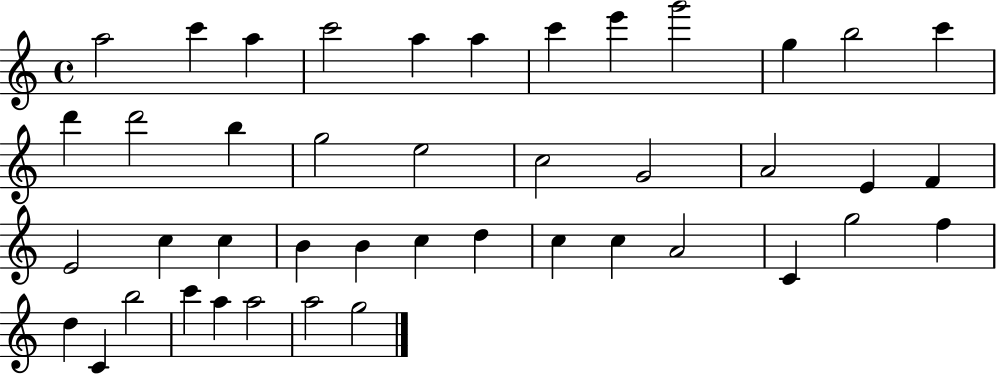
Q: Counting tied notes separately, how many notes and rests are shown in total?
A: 43